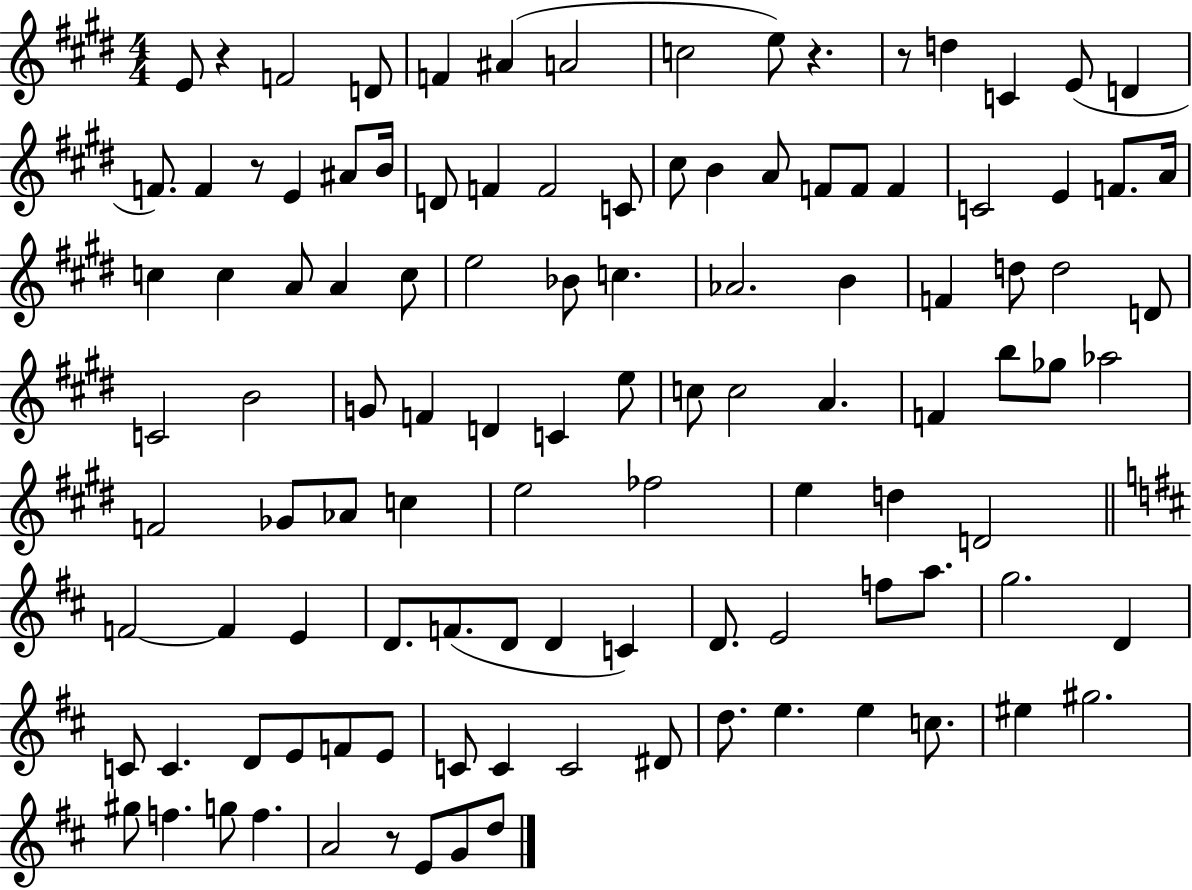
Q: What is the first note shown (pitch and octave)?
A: E4